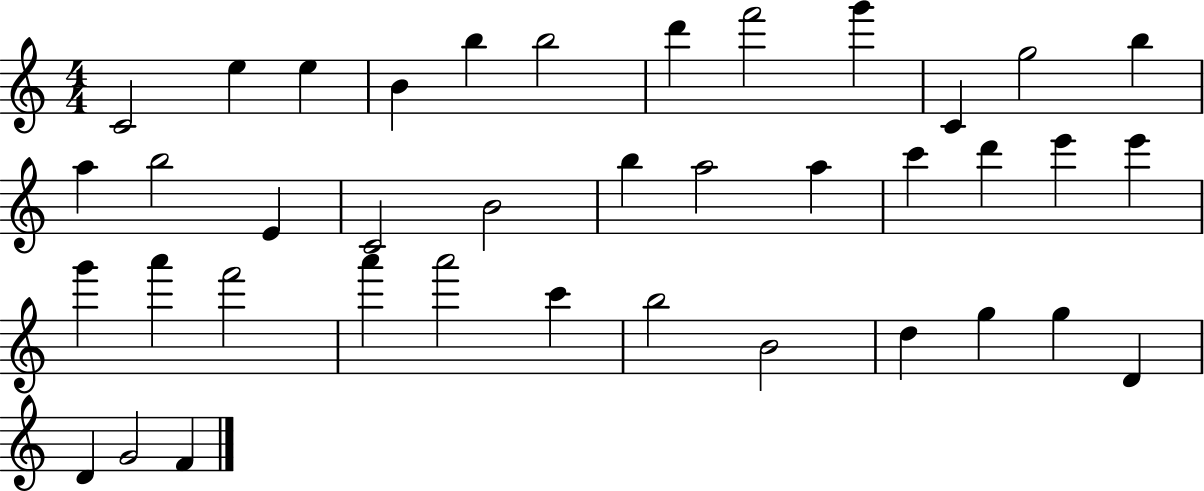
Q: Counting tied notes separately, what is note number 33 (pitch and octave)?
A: D5